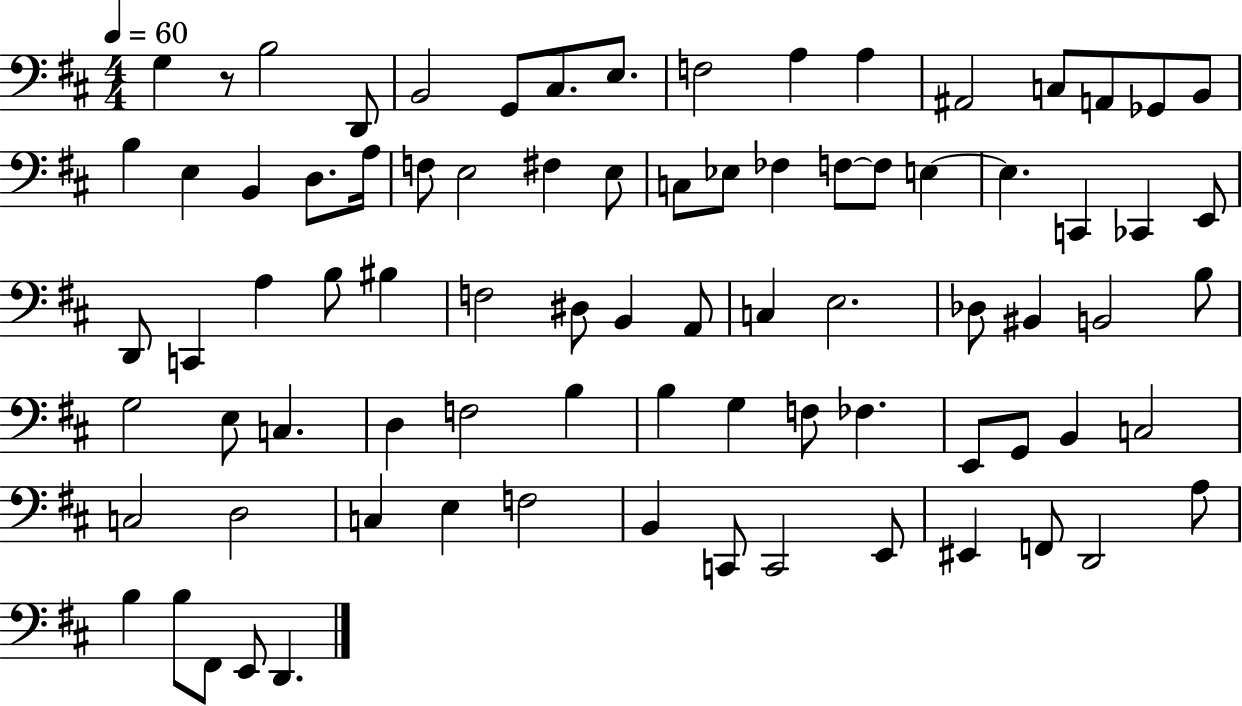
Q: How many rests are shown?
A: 1